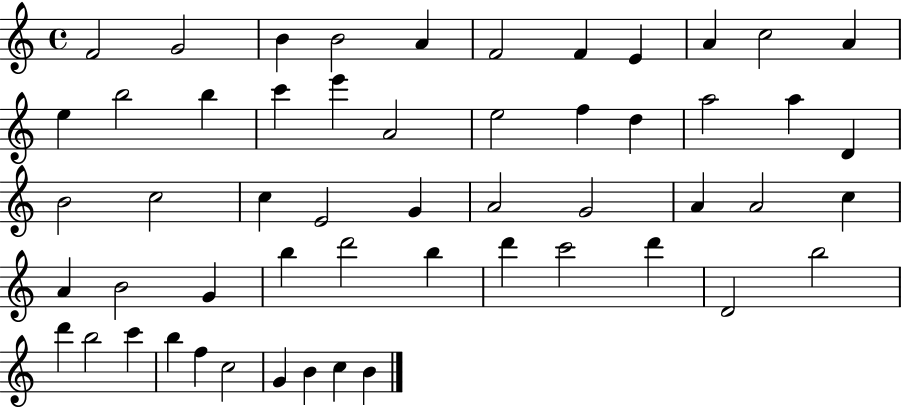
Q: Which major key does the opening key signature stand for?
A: C major